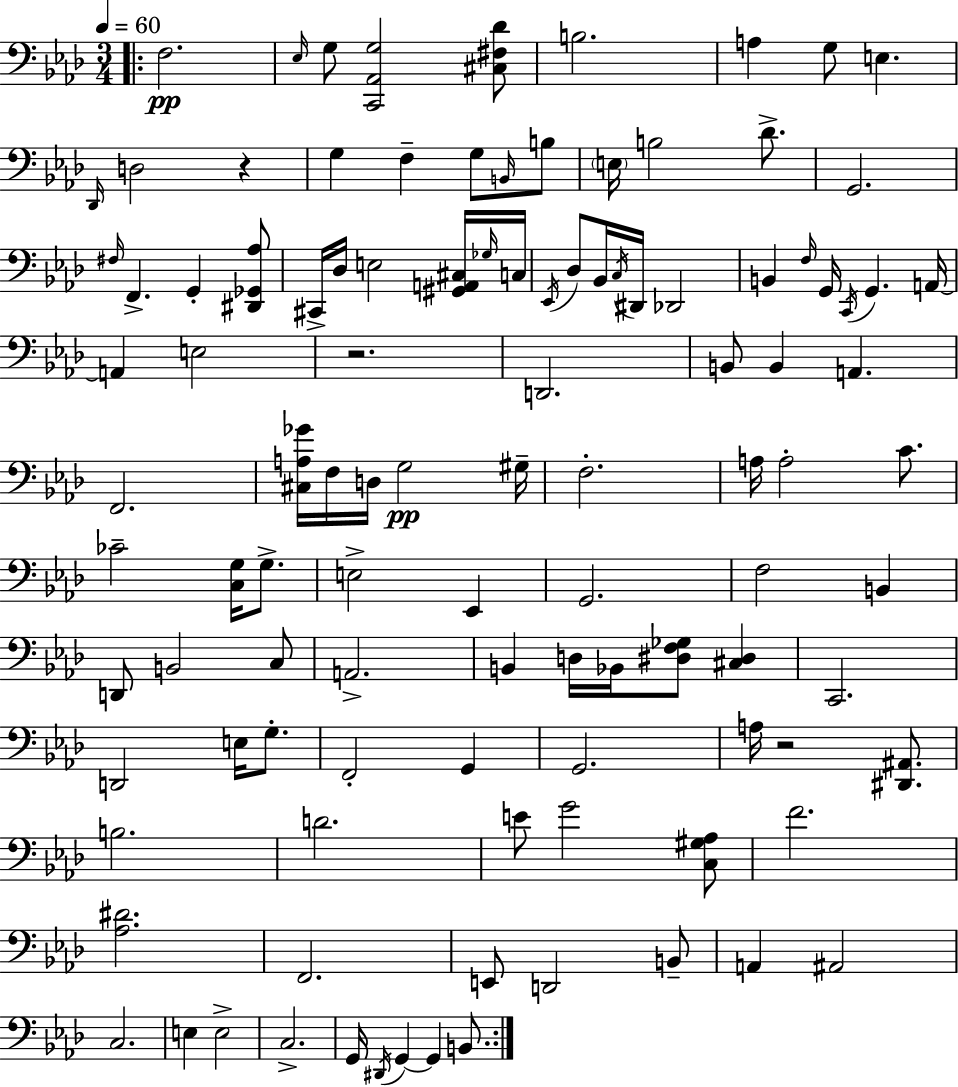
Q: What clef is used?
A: bass